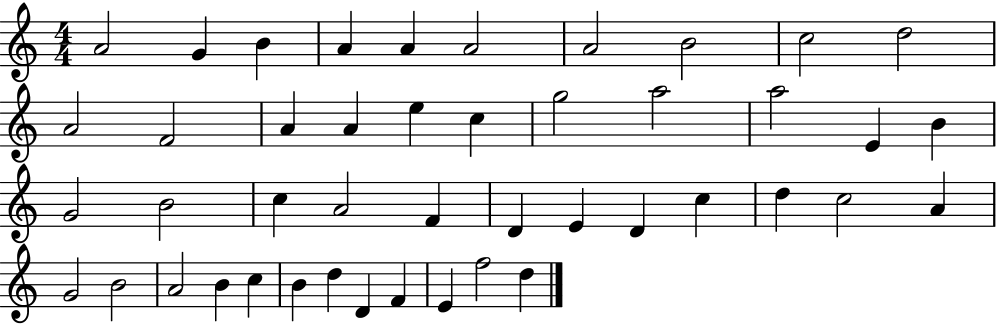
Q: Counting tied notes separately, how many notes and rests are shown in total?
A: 45